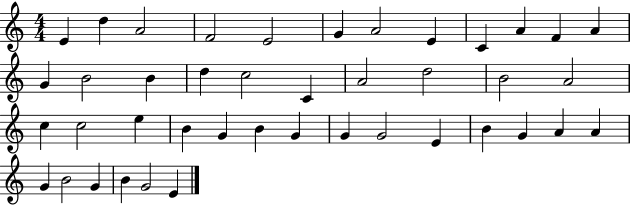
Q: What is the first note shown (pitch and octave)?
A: E4